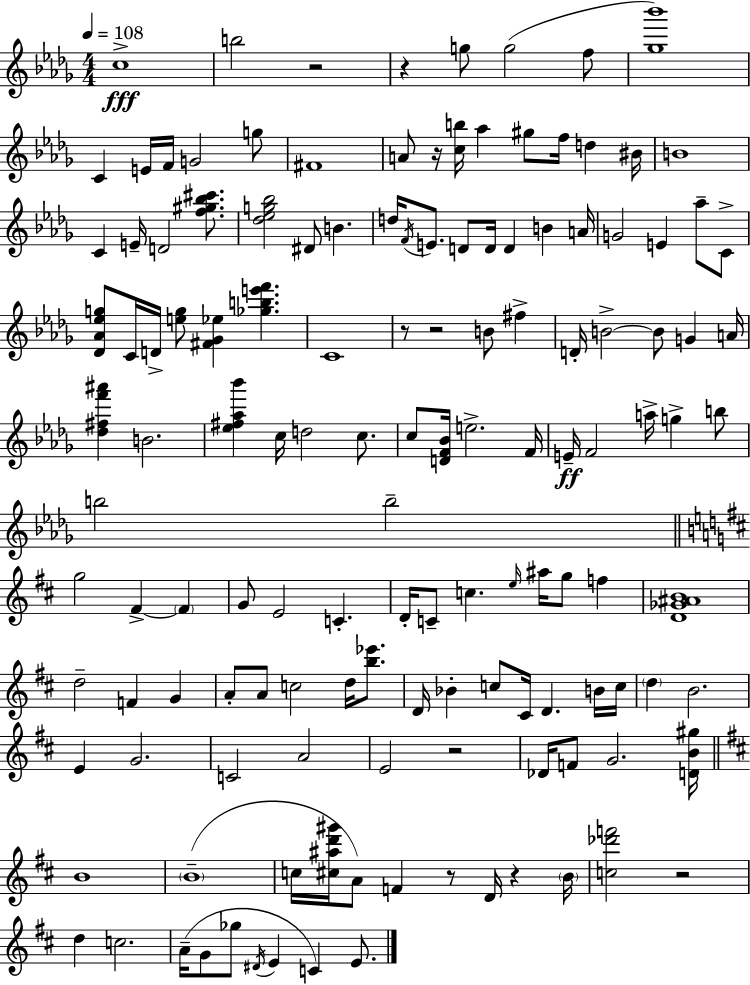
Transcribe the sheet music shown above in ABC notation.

X:1
T:
M:4/4
L:1/8
Q:1/4=108
K:Bbm
!fff!!accent!c8 | =b4 z4 | z2 =g (=g4 f | [gb']8) |
C2 =E/2 F/2 =G4 =g | ^F8 | =A z/2 [c=b]/2 _a2 ^g f/2 =d2 ^B/2 | =B8 |
C2 !tenuto!=E/2 =D4 [f^gb^c']3/2 | [de=gb]4 ^D =B3 | =d/2 {/F/2} =E3/2 =D =D/2 =D2 =B2 =A/2 | =G4 =E2 !tenuto!a !accent!C |
[DAe=g] C/2 !accent!=D/2 [=e=g] [^F_G_e]2 [_g=b=e'=f']3 | C8 | z z4 =B !accent!^f2 | .=D/2 !accent!=B4- =B =G2 =A/2 |
[d^f=f'^a']2 =B6 | [e^fab']2 c/2 =d4 c3/2 | c [=DFB]/2 !accent!=e6 F/2 | !ff!!tenuto!=E/2 F4 !accent!=a/2 !accent!=g2 =b |
=b4 !tenuto!=b4 ||
K:D
g4 !accent!F2- F2 | G E4 .=C3 | .D/2 !tenuto!=C =c3 {e/2} ^a/2 g =f2 | [D_G^AB]8 |
!tenuto!d4 =F2 G2 | .A A =c4 d/2 [b_e']3/2 | D/2 ._B2 =c ^C/2 D3 =B/2 =c/2 | d2 B6 |
E2 G6 | =C4 A4 | E4 z4 | _D/2 =F G6 [=DB^g]/2 ||
K:D
B8 | (!tenuto!B8 | =c/2 [^c^ad'^g']/2 =A) =F2 z D/2 z2 B/2 | [=c_d'=f']4 z4 |
d2 =c6 | (!tenuto!A/2 G _g {/^D/2} E2 =C2) E3/2 |]